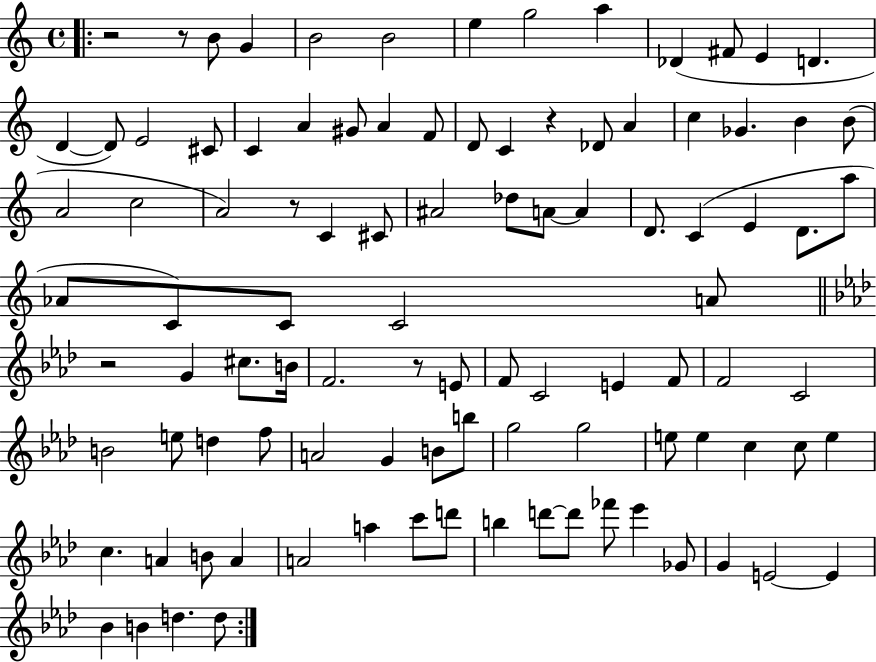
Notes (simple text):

R/h R/e B4/e G4/q B4/h B4/h E5/q G5/h A5/q Db4/q F#4/e E4/q D4/q. D4/q D4/e E4/h C#4/e C4/q A4/q G#4/e A4/q F4/e D4/e C4/q R/q Db4/e A4/q C5/q Gb4/q. B4/q B4/e A4/h C5/h A4/h R/e C4/q C#4/e A#4/h Db5/e A4/e A4/q D4/e. C4/q E4/q D4/e. A5/e Ab4/e C4/e C4/e C4/h A4/e R/h G4/q C#5/e. B4/s F4/h. R/e E4/e F4/e C4/h E4/q F4/e F4/h C4/h B4/h E5/e D5/q F5/e A4/h G4/q B4/e B5/e G5/h G5/h E5/e E5/q C5/q C5/e E5/q C5/q. A4/q B4/e A4/q A4/h A5/q C6/e D6/e B5/q D6/e D6/e Fb6/e Eb6/q Gb4/e G4/q E4/h E4/q Bb4/q B4/q D5/q. D5/e